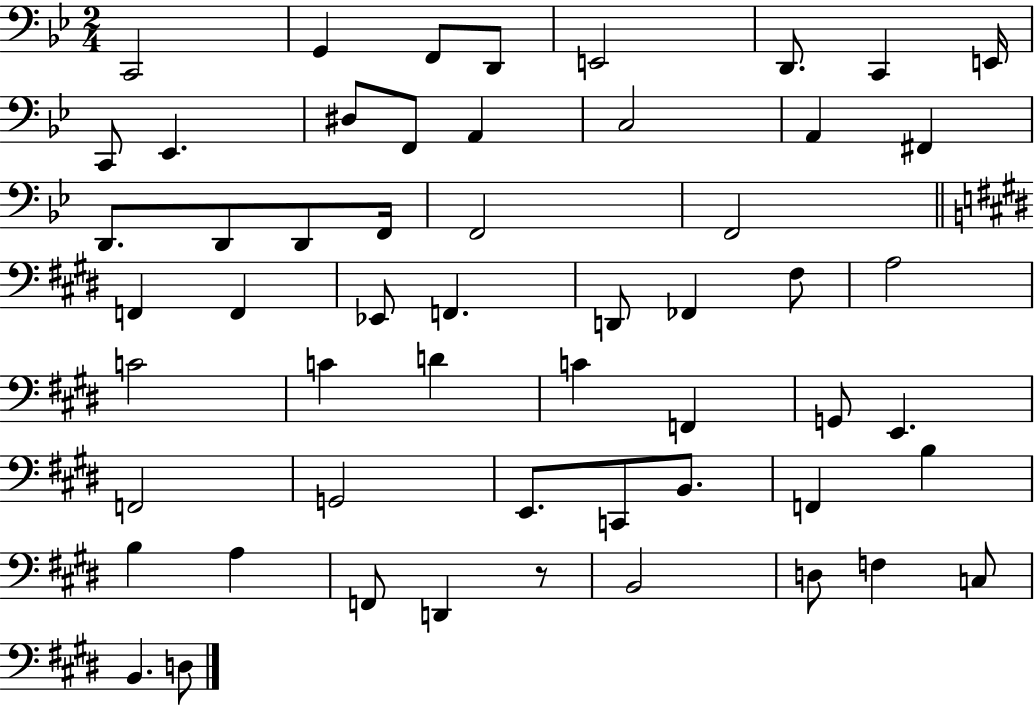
C2/h G2/q F2/e D2/e E2/h D2/e. C2/q E2/s C2/e Eb2/q. D#3/e F2/e A2/q C3/h A2/q F#2/q D2/e. D2/e D2/e F2/s F2/h F2/h F2/q F2/q Eb2/e F2/q. D2/e Fb2/q F#3/e A3/h C4/h C4/q D4/q C4/q F2/q G2/e E2/q. F2/h G2/h E2/e. C2/e B2/e. F2/q B3/q B3/q A3/q F2/e D2/q R/e B2/h D3/e F3/q C3/e B2/q. D3/e